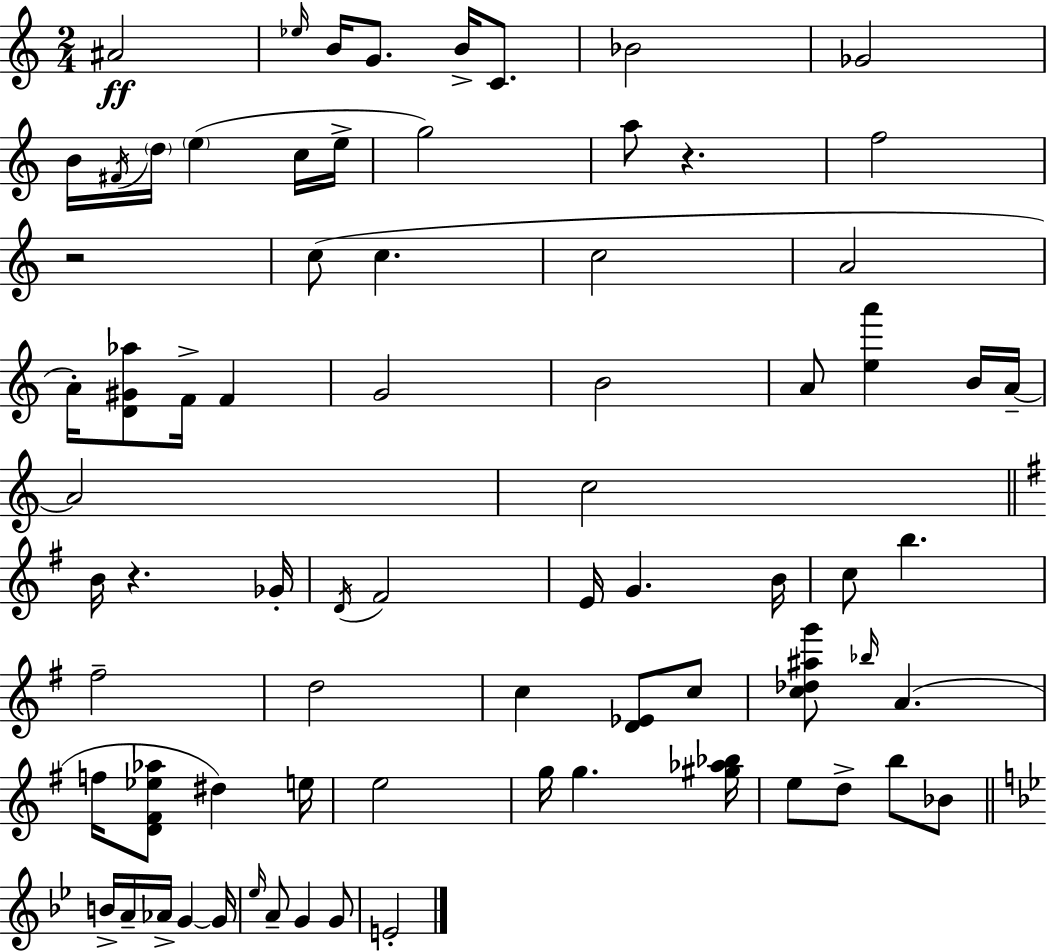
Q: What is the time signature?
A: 2/4